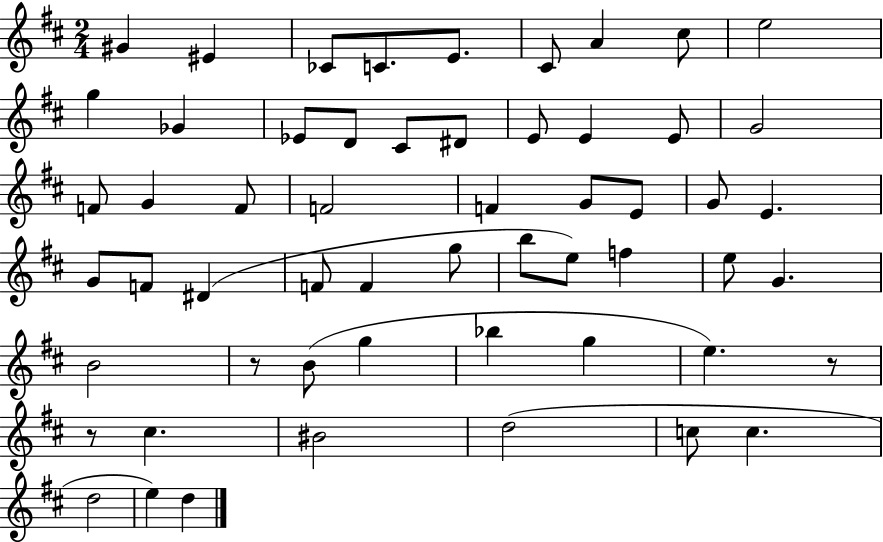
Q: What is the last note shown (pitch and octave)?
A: D5